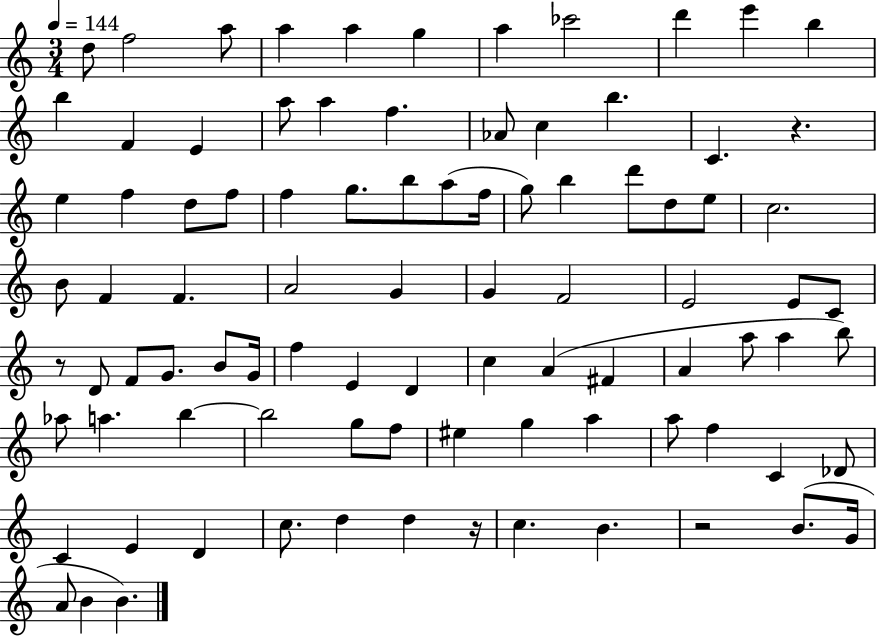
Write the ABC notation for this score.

X:1
T:
M:3/4
L:1/8
Q:1/4=144
K:C
d f4 a | a2 a2 g2 | a2 _c'4 | d'2 e'2 b2 |
b2 F2 E2 | a a2 f3 | _A c2 b3 | C3 z3 |
e2 f2 d f | f2 g3/2 b (a f/2 | g) b2 d' d e | c6 |
B F2 F3 | A4 G2 | G2 F4 | E4 E C |
z D F G3/2 B G/2 | f2 E2 D2 | c2 (A2 ^F2 | A2 a a2 b) |
_a =a3 b2- | b4 g f | ^e2 g2 a2 | a f2 C2 _D |
C2 E2 D2 | c3/2 d2 d2 z/2 | c3 B3 | z4 (B3/2 G/2 |
A B2 B3) |]